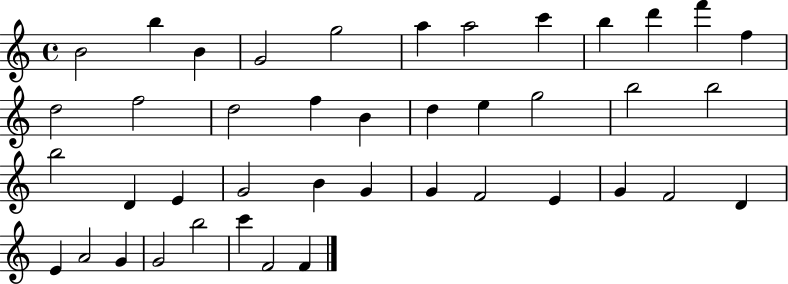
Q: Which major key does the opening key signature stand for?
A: C major